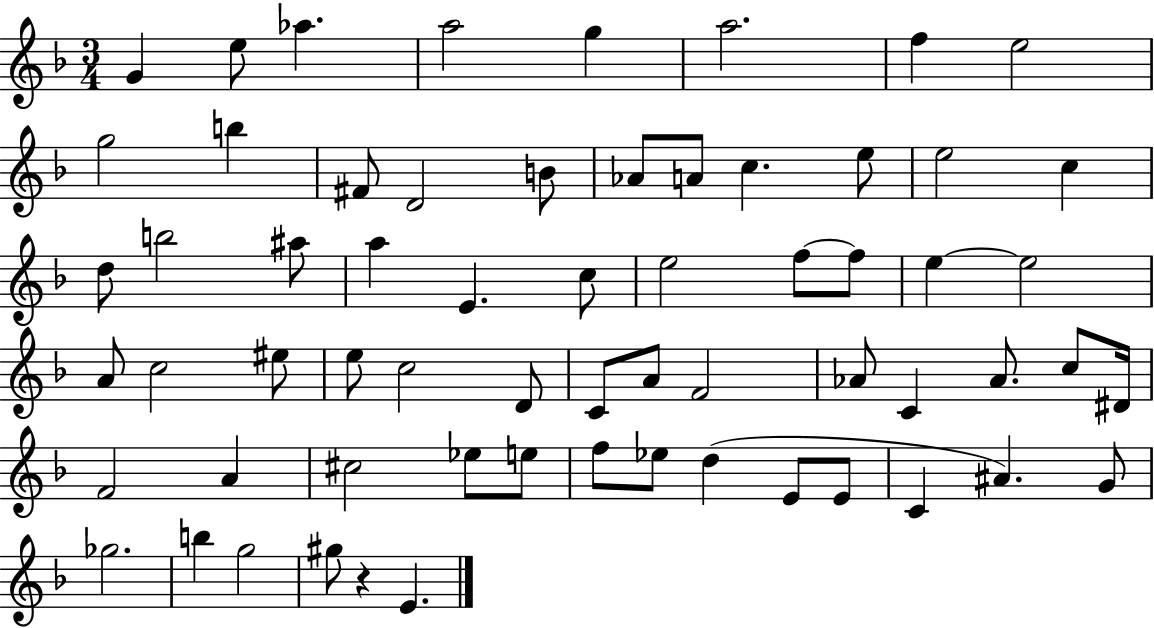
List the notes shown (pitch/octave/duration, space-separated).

G4/q E5/e Ab5/q. A5/h G5/q A5/h. F5/q E5/h G5/h B5/q F#4/e D4/h B4/e Ab4/e A4/e C5/q. E5/e E5/h C5/q D5/e B5/h A#5/e A5/q E4/q. C5/e E5/h F5/e F5/e E5/q E5/h A4/e C5/h E#5/e E5/e C5/h D4/e C4/e A4/e F4/h Ab4/e C4/q Ab4/e. C5/e D#4/s F4/h A4/q C#5/h Eb5/e E5/e F5/e Eb5/e D5/q E4/e E4/e C4/q A#4/q. G4/e Gb5/h. B5/q G5/h G#5/e R/q E4/q.